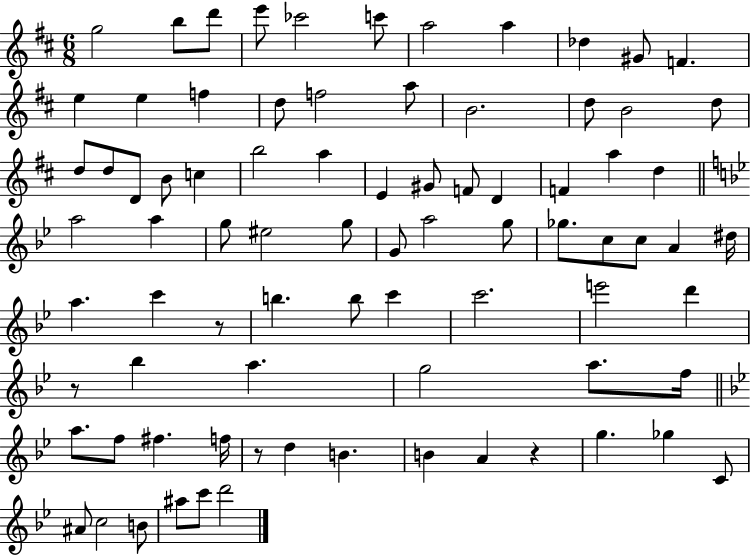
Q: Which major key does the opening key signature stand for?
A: D major